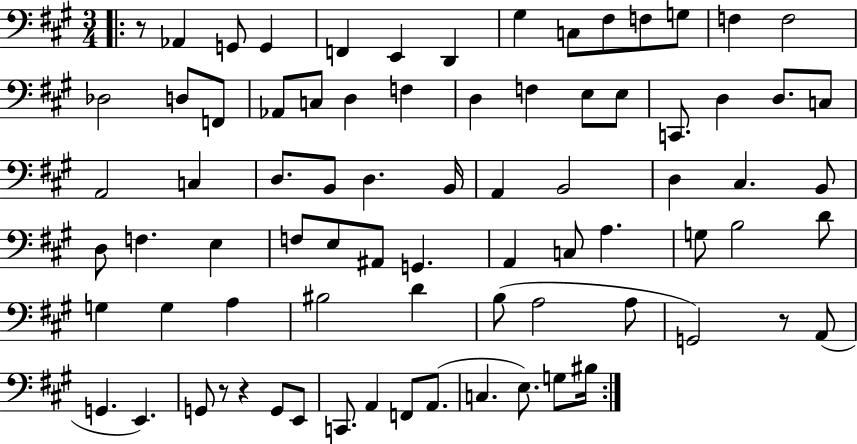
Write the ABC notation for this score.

X:1
T:
M:3/4
L:1/8
K:A clef=bass
|: z _A,,2 =G,, =G,,2 | =F,,2 E,,2 D,,2 | G,2 =C, F, =F, =G, | =F,2 =F,4 |
_D,4 =D, =F,, | _A,, =C, D,2 =F,2 | D,2 =F,2 E, E, | =C,,3/2 D,2 D,3/2 =C, |
A,,4 =C,2 | D,3/2 B,, D,3 B,,/2 | A,,2 B,,4 | D,2 C,3 B,, |
D, =F,3 E,2 | =F, E, ^A,, =G,,3 | A,,2 =C, A,3 | =G, B,4 D |
=G,2 =G,2 A,2 | ^B,4 D2 | (B, A,4 A, | =G,,4) z (A,, |
=G,,3 E,,3) | =G,, z z2 =G,, E,, | =C,,3/2 A,,2 =F,, (A,,3/2 | =C,3 E,3/2) =G, ^B,/2 :|